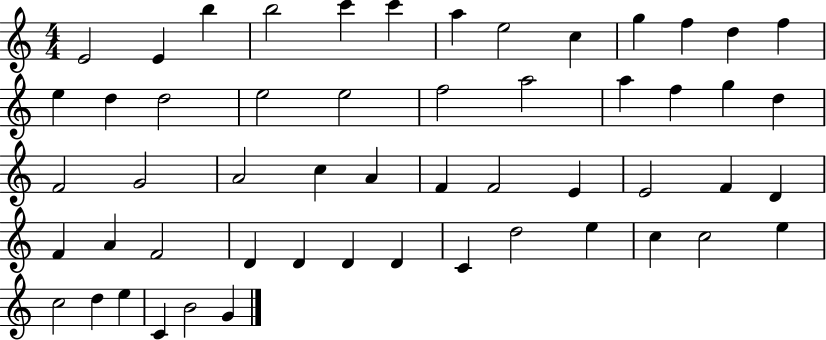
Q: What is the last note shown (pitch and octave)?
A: G4